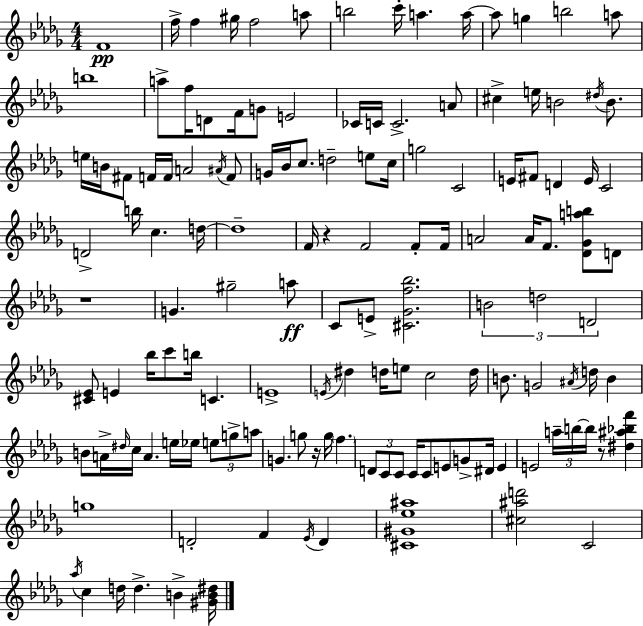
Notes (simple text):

F4/w F5/s F5/q G#5/s F5/h A5/e B5/h C6/s A5/q. A5/s A5/e G5/q B5/h A5/e B5/w A5/e F5/s D4/e F4/s G4/e E4/h Cb4/s C4/s C4/h. A4/e C#5/q E5/s B4/h {D#5/s} B4/e. E5/s B4/s F#4/e F4/s F4/s A4/h {A#4/s} F4/e G4/s Bb4/s C5/e. D5/h E5/e C5/s G5/h C4/h E4/s F#4/e D4/q E4/s C4/h D4/h B5/s C5/q. D5/s D5/w F4/s R/q F4/h F4/e F4/s A4/h A4/s F4/e. [Db4,Gb4,A5,B5]/e D4/e R/w G4/q. G#5/h A5/e C4/e E4/e [C#4,Gb4,F5,Bb5]/h. 3(B4/h D5/h D4/h) [C#4,Eb4]/e E4/q Bb5/s C6/e B5/s C4/q. E4/w {E4/s} D#5/q D5/s E5/e C5/h D5/s B4/e. G4/h {A#4/s} D5/s B4/q B4/e A4/s {D#5/s} C5/s A4/q. E5/s Eb5/s 3(E5/e G5/e A5/e) G4/q. G5/e R/s G5/s F5/q. 3(D4/e C4/e C4/e) C4/s C4/e E4/e G4/e D#4/s E4/q E4/h 3(A5/s B5/s B5/s) R/e [D#5,A#5,Bb5,F6]/q G5/w D4/h F4/q {Eb4/s} D4/q [C#4,G#4,Eb5,A#5]/w [C#5,A#5,D6]/h C4/h {Ab5/s} C5/q D5/s D5/q. B4/q [G#4,B4,D#5]/s